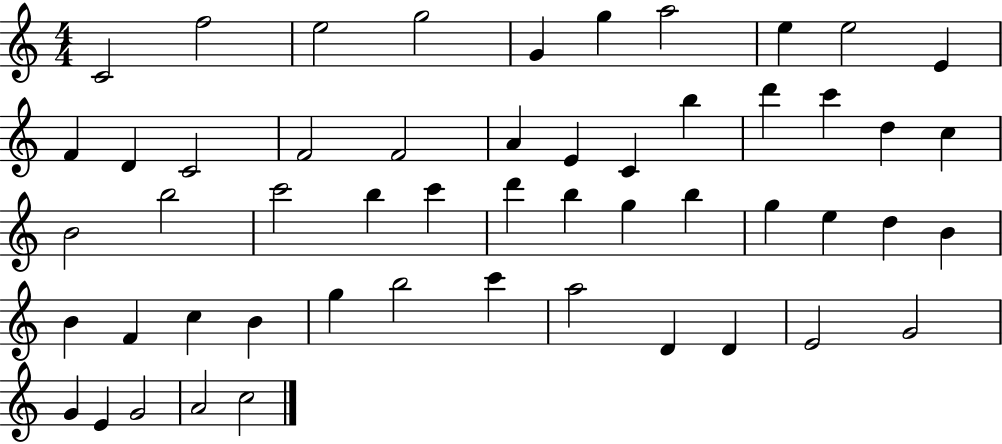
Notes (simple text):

C4/h F5/h E5/h G5/h G4/q G5/q A5/h E5/q E5/h E4/q F4/q D4/q C4/h F4/h F4/h A4/q E4/q C4/q B5/q D6/q C6/q D5/q C5/q B4/h B5/h C6/h B5/q C6/q D6/q B5/q G5/q B5/q G5/q E5/q D5/q B4/q B4/q F4/q C5/q B4/q G5/q B5/h C6/q A5/h D4/q D4/q E4/h G4/h G4/q E4/q G4/h A4/h C5/h